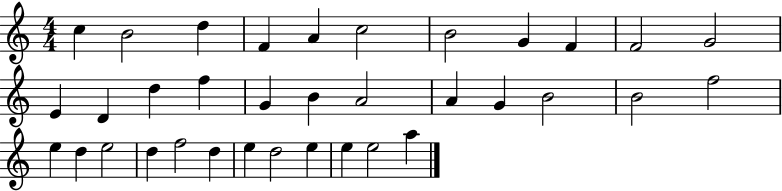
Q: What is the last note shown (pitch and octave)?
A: A5